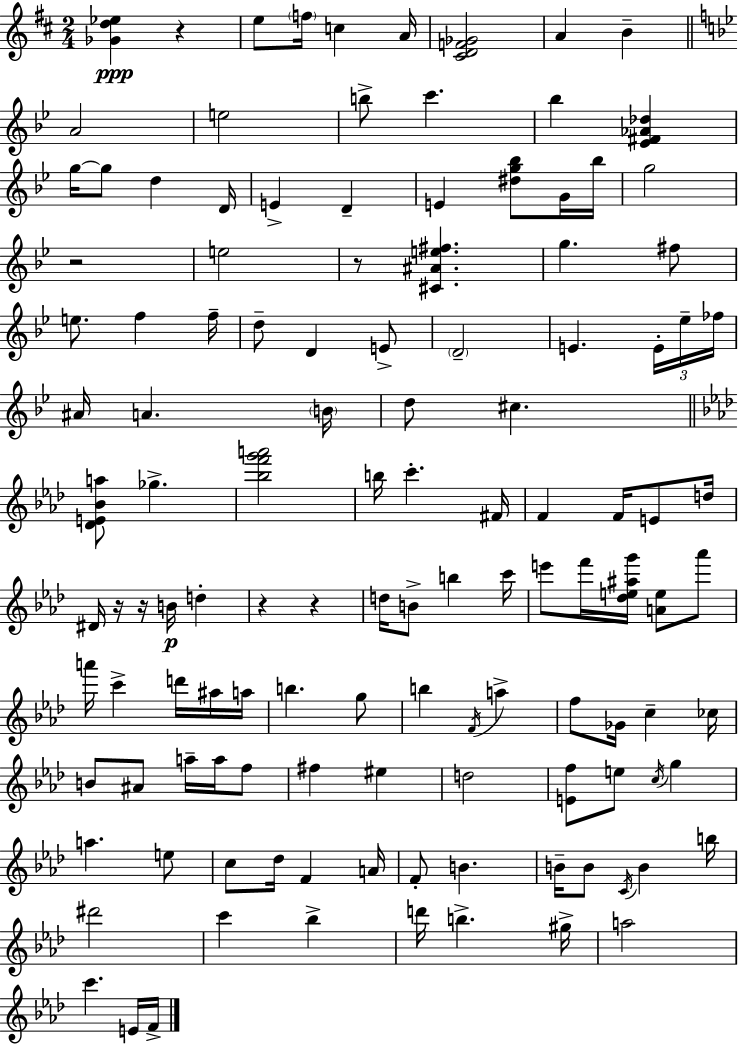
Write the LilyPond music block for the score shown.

{
  \clef treble
  \numericTimeSignature
  \time 2/4
  \key d \major
  <ges' d'' ees''>4\ppp r4 | e''8 \parenthesize f''16 c''4 a'16 | <cis' d' f' ges'>2 | a'4 b'4-- | \break \bar "||" \break \key bes \major a'2 | e''2 | b''8-> c'''4. | bes''4 <ees' fis' aes' des''>4 | \break g''16~ g''8 d''4 d'16 | e'4-> d'4-- | e'4 <dis'' g'' bes''>8 g'16 bes''16 | g''2 | \break r2 | e''2 | r8 <cis' ais' e'' fis''>4. | g''4. fis''8 | \break e''8. f''4 f''16-- | d''8-- d'4 e'8-> | \parenthesize d'2-- | e'4. \tuplet 3/2 { e'16-. ees''16-- fes''16 } | \break ais'16 a'4. \parenthesize b'16 | d''8 cis''4. | \bar "||" \break \key aes \major <des' e' bes' a''>8 ges''4.-> | <bes'' f''' g''' a'''>2 | b''16 c'''4.-. fis'16 | f'4 f'16 e'8 d''16 | \break dis'16 r16 r16 b'16\p d''4-. | r4 r4 | d''16 b'8-> b''4 c'''16 | e'''8 f'''16 <des'' e'' ais'' g'''>16 <a' e''>8 aes'''8 | \break a'''16 c'''4-> d'''16 ais''16 a''16 | b''4. g''8 | b''4 \acciaccatura { f'16 } a''4-> | f''8 ges'16 c''4-- ces''16 | \break b'8 ais'8 a''16-- a''16 f''8 | fis''4 eis''4 | d''2 | <e' f''>8 e''8 \acciaccatura { c''16 } g''4 | \break a''4. e''8 | c''8 des''16 f'4 a'16 | f'8-. b'4. | b'16-- b'8 \acciaccatura { c'16 } b'4 b''16 | \break dis'''2 | c'''4 bes''4-> | d'''16 b''4.-> gis''16-> | a''2 | \break c'''4. e'16 f'16-> | \bar "|."
}